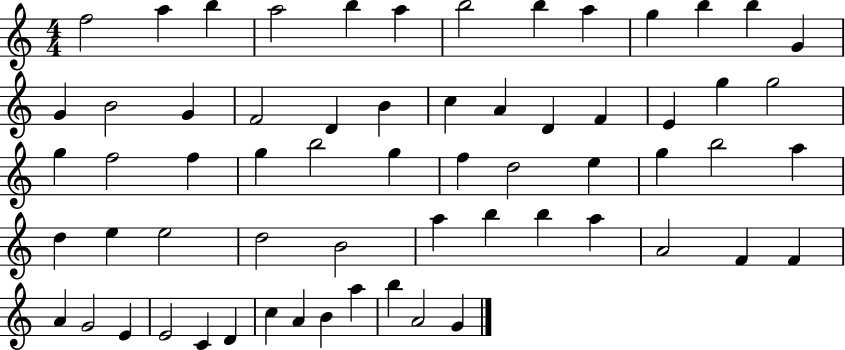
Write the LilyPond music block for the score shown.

{
  \clef treble
  \numericTimeSignature
  \time 4/4
  \key c \major
  f''2 a''4 b''4 | a''2 b''4 a''4 | b''2 b''4 a''4 | g''4 b''4 b''4 g'4 | \break g'4 b'2 g'4 | f'2 d'4 b'4 | c''4 a'4 d'4 f'4 | e'4 g''4 g''2 | \break g''4 f''2 f''4 | g''4 b''2 g''4 | f''4 d''2 e''4 | g''4 b''2 a''4 | \break d''4 e''4 e''2 | d''2 b'2 | a''4 b''4 b''4 a''4 | a'2 f'4 f'4 | \break a'4 g'2 e'4 | e'2 c'4 d'4 | c''4 a'4 b'4 a''4 | b''4 a'2 g'4 | \break \bar "|."
}